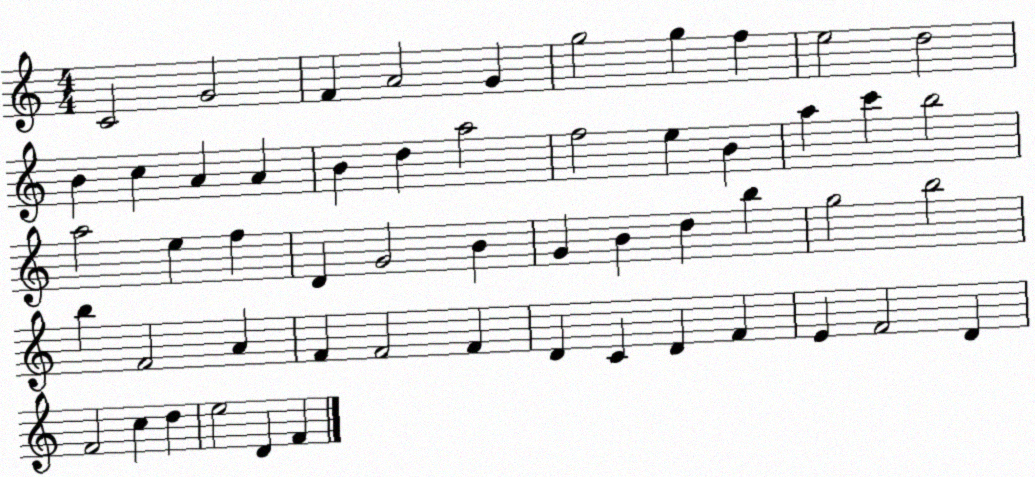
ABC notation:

X:1
T:
M:4/4
L:1/8
K:C
C4 G4 | F2 A4 G2 | g4 g2 f2 | e4 d4 |
B2 c2 A2 A2 | B2 d2 a4 | f4 e2 B2 | a2 c'2 b4 |
a4 e2 f2 | D2 G4 B2 | G2 B2 d2 b2 | g4 b4 |
b2 F4 A2 | F2 F4 F2 | D2 C2 D2 F2 | E2 F4 D2 |
F4 c2 d2 | e4 D2 F2 |]